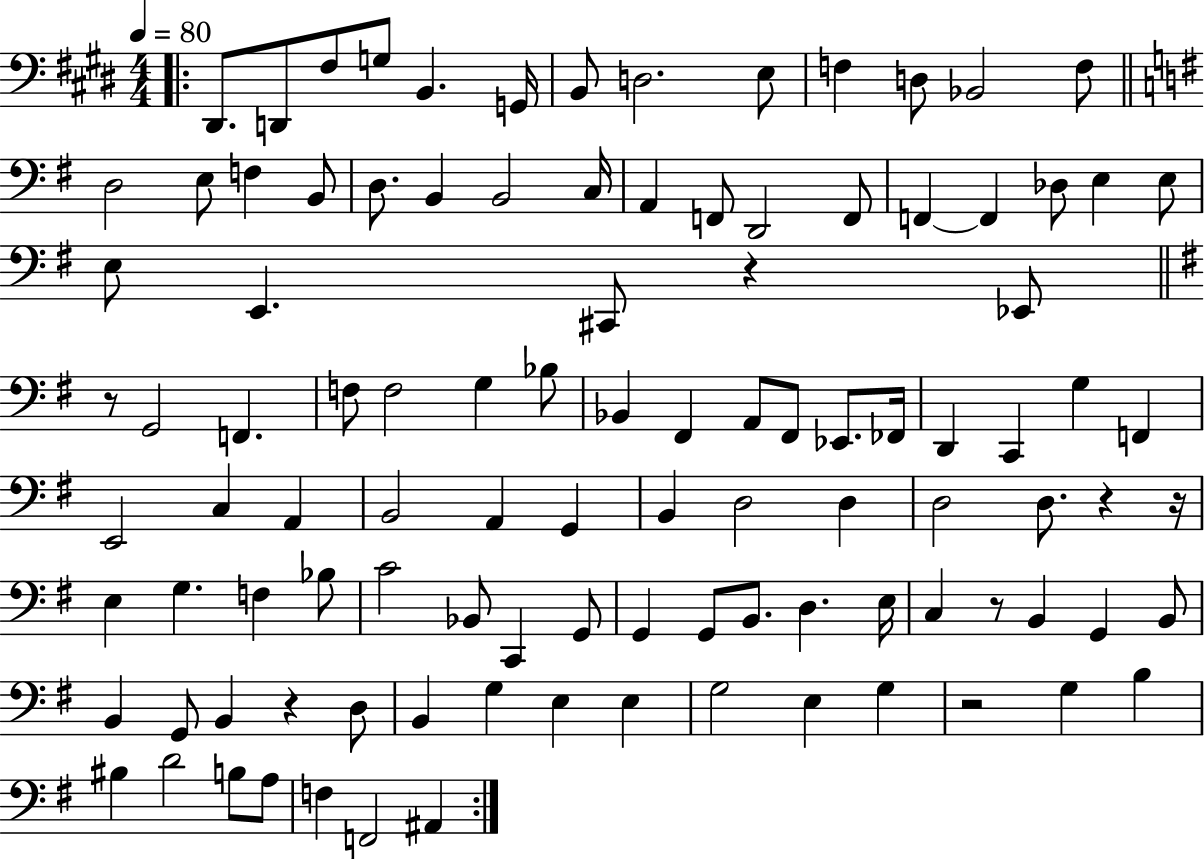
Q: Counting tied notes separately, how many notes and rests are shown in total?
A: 105